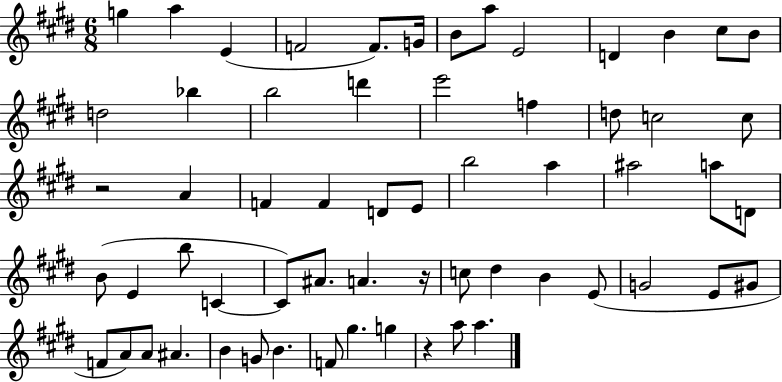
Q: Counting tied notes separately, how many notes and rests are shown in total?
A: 61